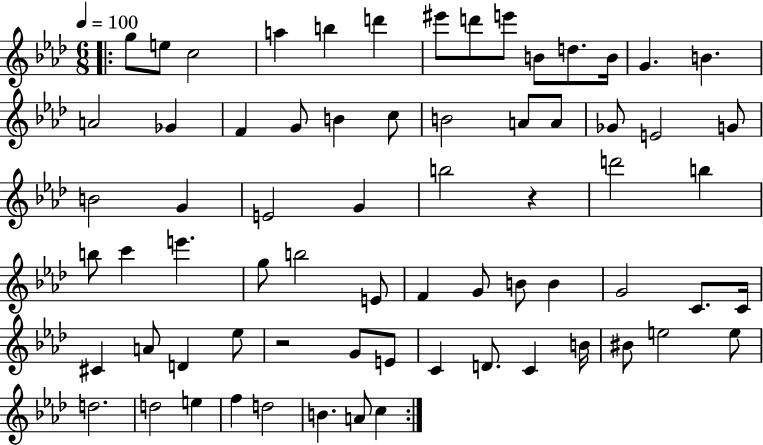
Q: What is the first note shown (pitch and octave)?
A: G5